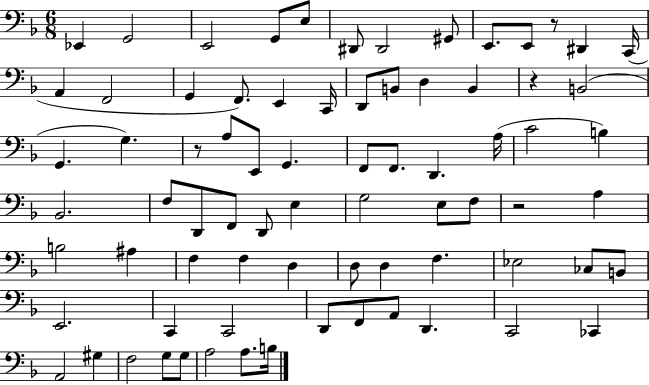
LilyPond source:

{
  \clef bass
  \numericTimeSignature
  \time 6/8
  \key f \major
  ees,4 g,2 | e,2 g,8 e8 | dis,8 dis,2 gis,8 | e,8. e,8 r8 dis,4 c,16( | \break a,4 f,2 | g,4 f,8.) e,4 c,16 | d,8 b,8 d4 b,4 | r4 b,2( | \break g,4. g4.) | r8 a8 e,8 g,4. | f,8 f,8. d,4. a16( | c'2 b4) | \break bes,2. | f8 d,8 f,8 d,8 e4 | g2 e8 f8 | r2 a4 | \break b2 ais4 | f4 f4 d4 | d8 d4 f4. | ees2 ces8 b,8 | \break e,2. | c,4 c,2 | d,8 f,8 a,8 d,4. | c,2 ces,4 | \break a,2 gis4 | f2 g8 g8 | a2 a8. b16 | \bar "|."
}